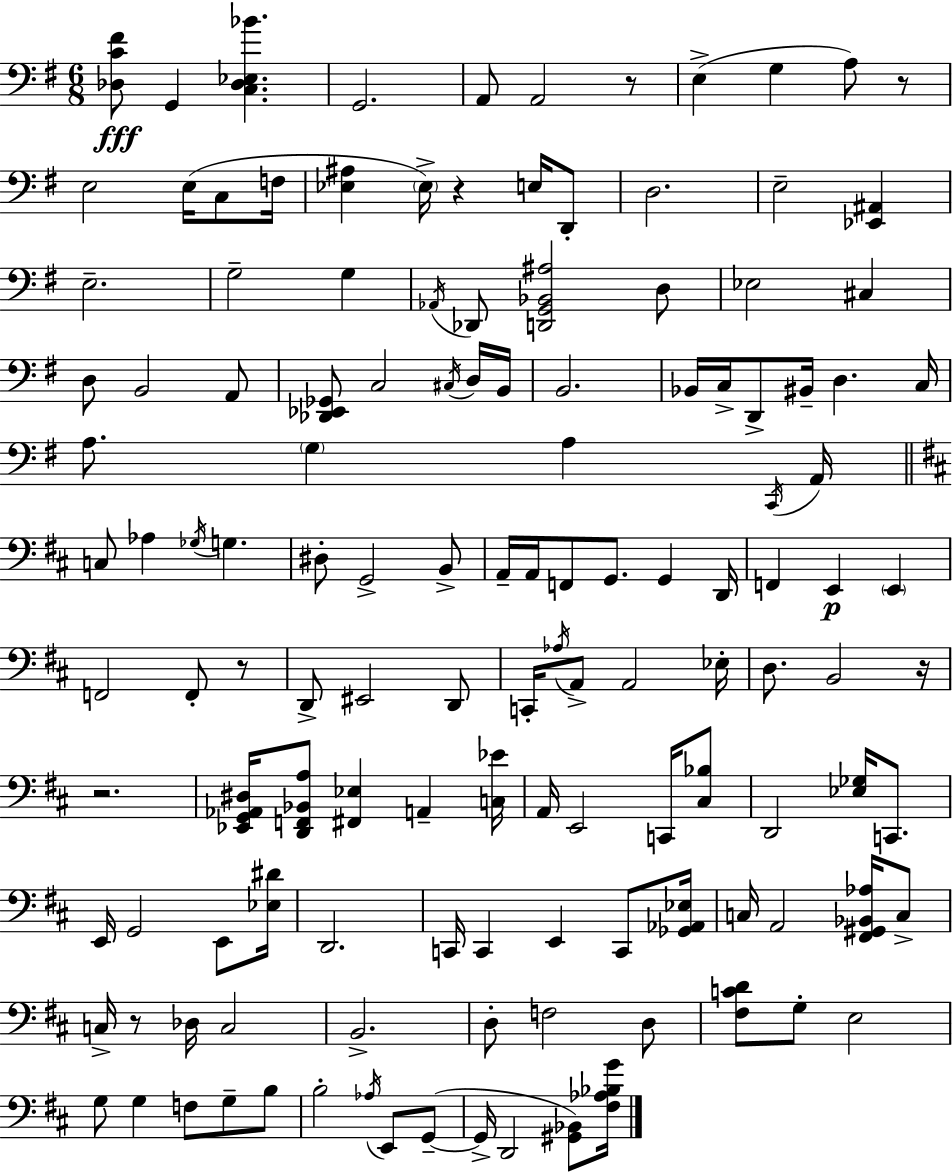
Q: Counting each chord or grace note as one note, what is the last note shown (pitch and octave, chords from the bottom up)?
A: [F#3,Ab3,Bb3,G4]